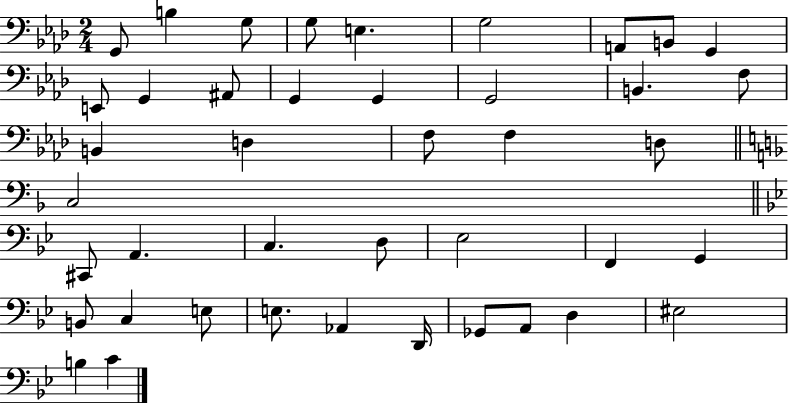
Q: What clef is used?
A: bass